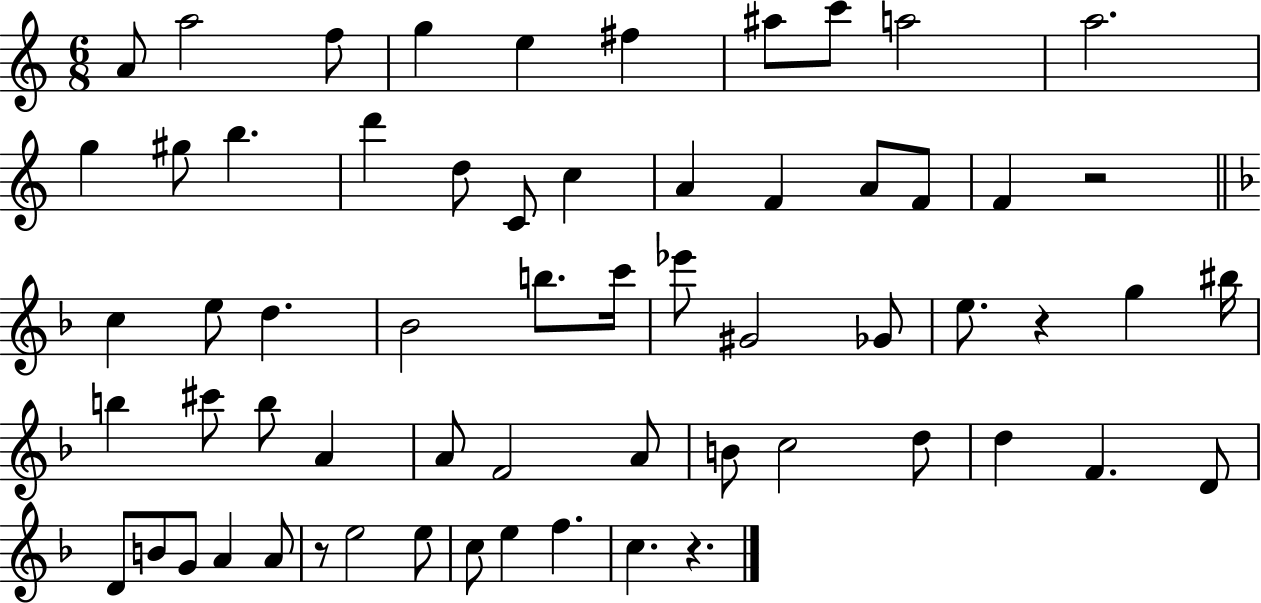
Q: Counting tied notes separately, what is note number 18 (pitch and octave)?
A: A4